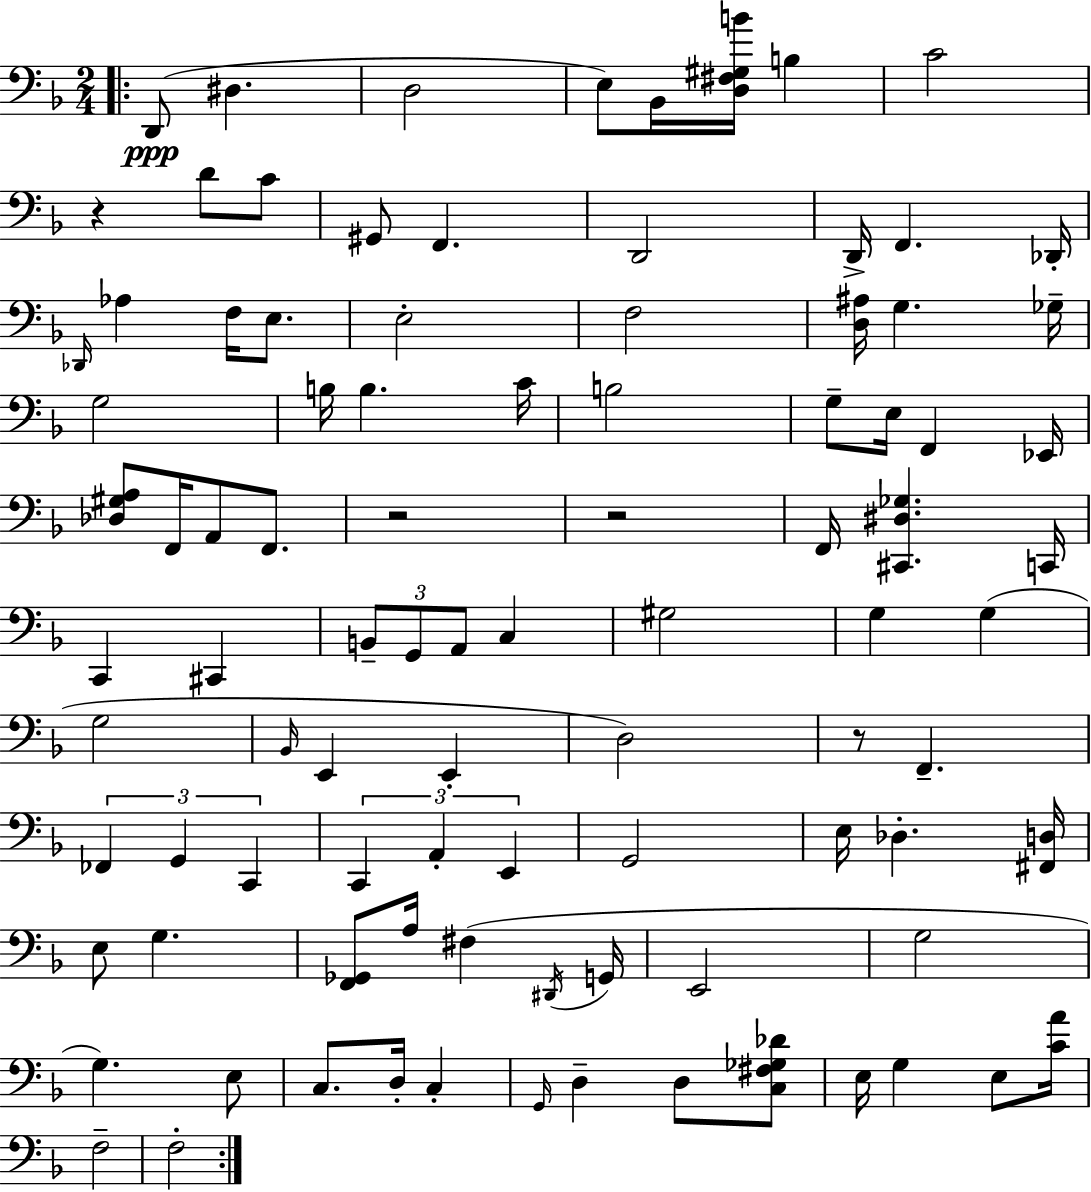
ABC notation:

X:1
T:
M:2/4
L:1/8
K:F clef=bass
|: (!ppp!D,, ^D,3 | D,4 | E,) B,,/2 [D,^F,^G,=B]/2 =B,2 | C4 |
z2 D C | ^G,, F,,3 | D,,4 | !accent!D,,/2 F,,3 ._D,,/2 |
{_D,,/2} _A,2 F,/2 E,3/2 | .E,4 | F,4 | [D,^A,]/2 G,3 !tenuto!_G,/2 |
G,4 | =B,/2 =B,3 C/2 | =B,4 | !tenuto!G, E,/2 F,,2 _E,,/2 |
[_D,^G,A,] F,,/2 A,, F,,3/2 | z4 | z4 | F,,/2 [^C,,^D,_G,]3 =C,,/2 |
C,,2 ^C,,2 | (3!tenuto!=B,, G,, A,, C,2 | ^G,4 | G,2 (G,2 |
G,4 | {B,,/2} E,,2 .E,,2 | D,4) | z !tenuto!F,,3 |
(3_F,,2 G,,2 C,,2 | (3C,,2 .A,,2 E,,2 | G,,4 | E,/2 ._D,3 [^F,,=D,]/2 |
E, G,3 | [F,,_G,,] A,/2 (^F,2 {/^D,,/2} =G,,/2 | E,,4 | G,4 |
G,3) E, | C,3/2 .D,/2 .C,2 | {G,,/2} !tenuto!D,2 D, [C,^F,_G,_D] | E,/2 G,2 E, [CA]/2 |
!tenuto!F,4 | .F,4 :|